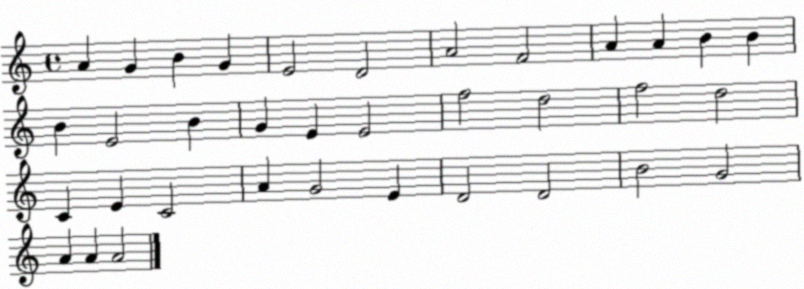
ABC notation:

X:1
T:
M:C
L:1/8
K:C
A2 G2 B2 G2 | E4 D4 | A4 F4 | A2 A2 B2 B2 |
B2 E4 B2 | G2 E2 E4 | f4 d4 | f4 d4 |
C2 E2 C4 | A2 G4 E2 | D4 D4 | B4 G4 |
A2 A2 A4 |]